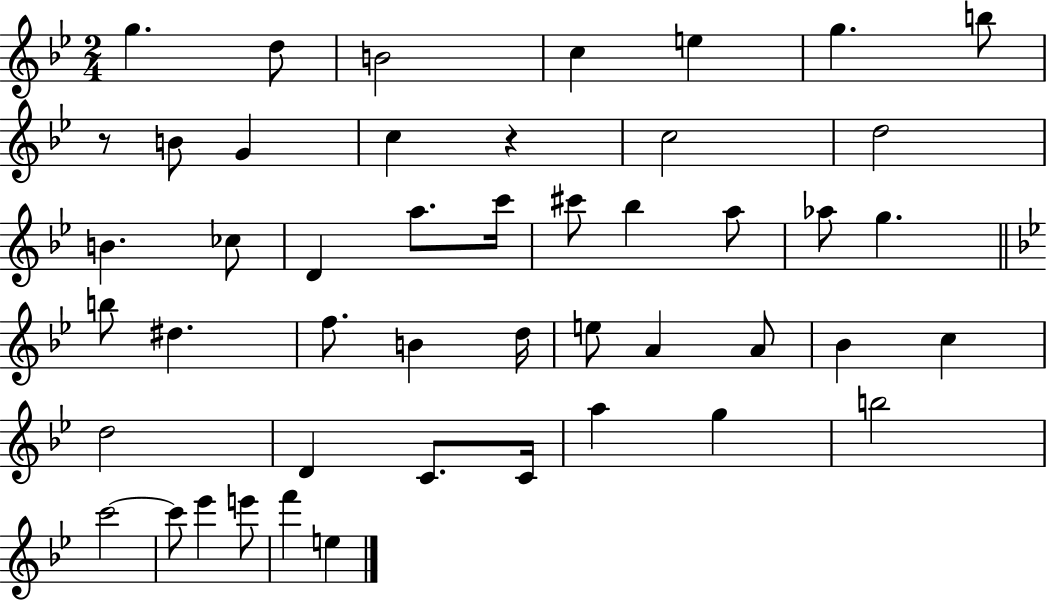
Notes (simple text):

G5/q. D5/e B4/h C5/q E5/q G5/q. B5/e R/e B4/e G4/q C5/q R/q C5/h D5/h B4/q. Cb5/e D4/q A5/e. C6/s C#6/e Bb5/q A5/e Ab5/e G5/q. B5/e D#5/q. F5/e. B4/q D5/s E5/e A4/q A4/e Bb4/q C5/q D5/h D4/q C4/e. C4/s A5/q G5/q B5/h C6/h C6/e Eb6/q E6/e F6/q E5/q